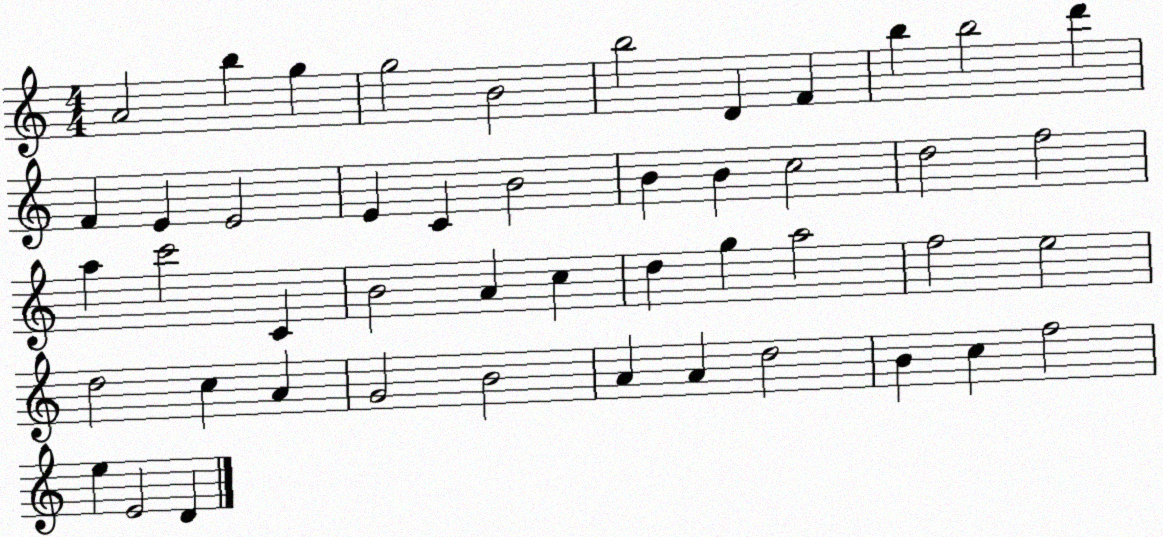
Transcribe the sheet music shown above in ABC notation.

X:1
T:
M:4/4
L:1/8
K:C
A4 b2 g2 | g4 B4 | b4 D2 F2 | b2 b4 d'2 |
F2 E2 E4 | E2 C2 B4 | B2 B2 c4 | d4 f4 |
a2 c'4 C2 | B4 A2 c2 | d2 g2 a4 | f4 e4 |
d4 c2 A2 | G4 B4 | A2 A2 d4 | B2 c2 f4 |
e2 E4 D2 |]